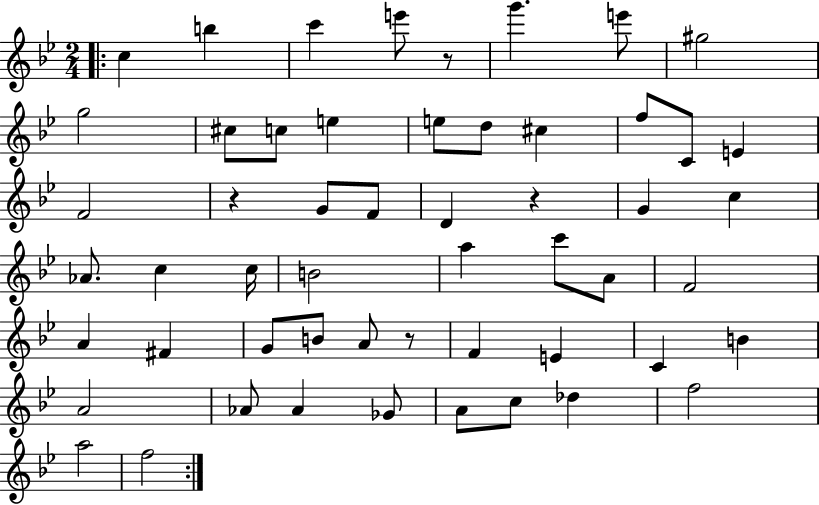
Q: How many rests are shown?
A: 4